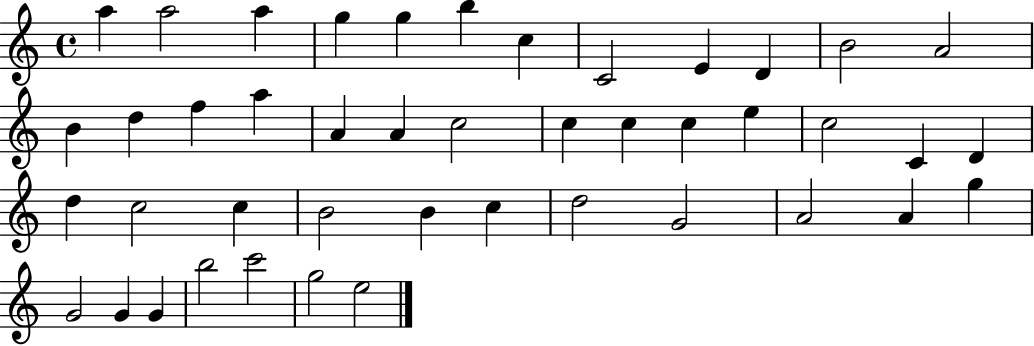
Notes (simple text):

A5/q A5/h A5/q G5/q G5/q B5/q C5/q C4/h E4/q D4/q B4/h A4/h B4/q D5/q F5/q A5/q A4/q A4/q C5/h C5/q C5/q C5/q E5/q C5/h C4/q D4/q D5/q C5/h C5/q B4/h B4/q C5/q D5/h G4/h A4/h A4/q G5/q G4/h G4/q G4/q B5/h C6/h G5/h E5/h